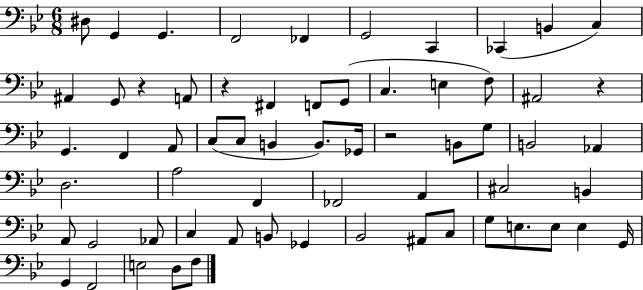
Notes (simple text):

D#3/e G2/q G2/q. F2/h Fb2/q G2/h C2/q Cb2/q B2/q C3/q A#2/q G2/e R/q A2/e R/q F#2/q F2/e G2/e C3/q. E3/q F3/e A#2/h R/q G2/q. F2/q A2/e C3/e C3/e B2/q B2/e. Gb2/s R/h B2/e G3/e B2/h Ab2/q D3/h. A3/h F2/q Fb2/h A2/q C#3/h B2/q A2/e G2/h Ab2/e C3/q A2/e B2/e Gb2/q Bb2/h A#2/e C3/e G3/e E3/e. E3/e E3/q G2/s G2/q F2/h E3/h D3/e F3/e